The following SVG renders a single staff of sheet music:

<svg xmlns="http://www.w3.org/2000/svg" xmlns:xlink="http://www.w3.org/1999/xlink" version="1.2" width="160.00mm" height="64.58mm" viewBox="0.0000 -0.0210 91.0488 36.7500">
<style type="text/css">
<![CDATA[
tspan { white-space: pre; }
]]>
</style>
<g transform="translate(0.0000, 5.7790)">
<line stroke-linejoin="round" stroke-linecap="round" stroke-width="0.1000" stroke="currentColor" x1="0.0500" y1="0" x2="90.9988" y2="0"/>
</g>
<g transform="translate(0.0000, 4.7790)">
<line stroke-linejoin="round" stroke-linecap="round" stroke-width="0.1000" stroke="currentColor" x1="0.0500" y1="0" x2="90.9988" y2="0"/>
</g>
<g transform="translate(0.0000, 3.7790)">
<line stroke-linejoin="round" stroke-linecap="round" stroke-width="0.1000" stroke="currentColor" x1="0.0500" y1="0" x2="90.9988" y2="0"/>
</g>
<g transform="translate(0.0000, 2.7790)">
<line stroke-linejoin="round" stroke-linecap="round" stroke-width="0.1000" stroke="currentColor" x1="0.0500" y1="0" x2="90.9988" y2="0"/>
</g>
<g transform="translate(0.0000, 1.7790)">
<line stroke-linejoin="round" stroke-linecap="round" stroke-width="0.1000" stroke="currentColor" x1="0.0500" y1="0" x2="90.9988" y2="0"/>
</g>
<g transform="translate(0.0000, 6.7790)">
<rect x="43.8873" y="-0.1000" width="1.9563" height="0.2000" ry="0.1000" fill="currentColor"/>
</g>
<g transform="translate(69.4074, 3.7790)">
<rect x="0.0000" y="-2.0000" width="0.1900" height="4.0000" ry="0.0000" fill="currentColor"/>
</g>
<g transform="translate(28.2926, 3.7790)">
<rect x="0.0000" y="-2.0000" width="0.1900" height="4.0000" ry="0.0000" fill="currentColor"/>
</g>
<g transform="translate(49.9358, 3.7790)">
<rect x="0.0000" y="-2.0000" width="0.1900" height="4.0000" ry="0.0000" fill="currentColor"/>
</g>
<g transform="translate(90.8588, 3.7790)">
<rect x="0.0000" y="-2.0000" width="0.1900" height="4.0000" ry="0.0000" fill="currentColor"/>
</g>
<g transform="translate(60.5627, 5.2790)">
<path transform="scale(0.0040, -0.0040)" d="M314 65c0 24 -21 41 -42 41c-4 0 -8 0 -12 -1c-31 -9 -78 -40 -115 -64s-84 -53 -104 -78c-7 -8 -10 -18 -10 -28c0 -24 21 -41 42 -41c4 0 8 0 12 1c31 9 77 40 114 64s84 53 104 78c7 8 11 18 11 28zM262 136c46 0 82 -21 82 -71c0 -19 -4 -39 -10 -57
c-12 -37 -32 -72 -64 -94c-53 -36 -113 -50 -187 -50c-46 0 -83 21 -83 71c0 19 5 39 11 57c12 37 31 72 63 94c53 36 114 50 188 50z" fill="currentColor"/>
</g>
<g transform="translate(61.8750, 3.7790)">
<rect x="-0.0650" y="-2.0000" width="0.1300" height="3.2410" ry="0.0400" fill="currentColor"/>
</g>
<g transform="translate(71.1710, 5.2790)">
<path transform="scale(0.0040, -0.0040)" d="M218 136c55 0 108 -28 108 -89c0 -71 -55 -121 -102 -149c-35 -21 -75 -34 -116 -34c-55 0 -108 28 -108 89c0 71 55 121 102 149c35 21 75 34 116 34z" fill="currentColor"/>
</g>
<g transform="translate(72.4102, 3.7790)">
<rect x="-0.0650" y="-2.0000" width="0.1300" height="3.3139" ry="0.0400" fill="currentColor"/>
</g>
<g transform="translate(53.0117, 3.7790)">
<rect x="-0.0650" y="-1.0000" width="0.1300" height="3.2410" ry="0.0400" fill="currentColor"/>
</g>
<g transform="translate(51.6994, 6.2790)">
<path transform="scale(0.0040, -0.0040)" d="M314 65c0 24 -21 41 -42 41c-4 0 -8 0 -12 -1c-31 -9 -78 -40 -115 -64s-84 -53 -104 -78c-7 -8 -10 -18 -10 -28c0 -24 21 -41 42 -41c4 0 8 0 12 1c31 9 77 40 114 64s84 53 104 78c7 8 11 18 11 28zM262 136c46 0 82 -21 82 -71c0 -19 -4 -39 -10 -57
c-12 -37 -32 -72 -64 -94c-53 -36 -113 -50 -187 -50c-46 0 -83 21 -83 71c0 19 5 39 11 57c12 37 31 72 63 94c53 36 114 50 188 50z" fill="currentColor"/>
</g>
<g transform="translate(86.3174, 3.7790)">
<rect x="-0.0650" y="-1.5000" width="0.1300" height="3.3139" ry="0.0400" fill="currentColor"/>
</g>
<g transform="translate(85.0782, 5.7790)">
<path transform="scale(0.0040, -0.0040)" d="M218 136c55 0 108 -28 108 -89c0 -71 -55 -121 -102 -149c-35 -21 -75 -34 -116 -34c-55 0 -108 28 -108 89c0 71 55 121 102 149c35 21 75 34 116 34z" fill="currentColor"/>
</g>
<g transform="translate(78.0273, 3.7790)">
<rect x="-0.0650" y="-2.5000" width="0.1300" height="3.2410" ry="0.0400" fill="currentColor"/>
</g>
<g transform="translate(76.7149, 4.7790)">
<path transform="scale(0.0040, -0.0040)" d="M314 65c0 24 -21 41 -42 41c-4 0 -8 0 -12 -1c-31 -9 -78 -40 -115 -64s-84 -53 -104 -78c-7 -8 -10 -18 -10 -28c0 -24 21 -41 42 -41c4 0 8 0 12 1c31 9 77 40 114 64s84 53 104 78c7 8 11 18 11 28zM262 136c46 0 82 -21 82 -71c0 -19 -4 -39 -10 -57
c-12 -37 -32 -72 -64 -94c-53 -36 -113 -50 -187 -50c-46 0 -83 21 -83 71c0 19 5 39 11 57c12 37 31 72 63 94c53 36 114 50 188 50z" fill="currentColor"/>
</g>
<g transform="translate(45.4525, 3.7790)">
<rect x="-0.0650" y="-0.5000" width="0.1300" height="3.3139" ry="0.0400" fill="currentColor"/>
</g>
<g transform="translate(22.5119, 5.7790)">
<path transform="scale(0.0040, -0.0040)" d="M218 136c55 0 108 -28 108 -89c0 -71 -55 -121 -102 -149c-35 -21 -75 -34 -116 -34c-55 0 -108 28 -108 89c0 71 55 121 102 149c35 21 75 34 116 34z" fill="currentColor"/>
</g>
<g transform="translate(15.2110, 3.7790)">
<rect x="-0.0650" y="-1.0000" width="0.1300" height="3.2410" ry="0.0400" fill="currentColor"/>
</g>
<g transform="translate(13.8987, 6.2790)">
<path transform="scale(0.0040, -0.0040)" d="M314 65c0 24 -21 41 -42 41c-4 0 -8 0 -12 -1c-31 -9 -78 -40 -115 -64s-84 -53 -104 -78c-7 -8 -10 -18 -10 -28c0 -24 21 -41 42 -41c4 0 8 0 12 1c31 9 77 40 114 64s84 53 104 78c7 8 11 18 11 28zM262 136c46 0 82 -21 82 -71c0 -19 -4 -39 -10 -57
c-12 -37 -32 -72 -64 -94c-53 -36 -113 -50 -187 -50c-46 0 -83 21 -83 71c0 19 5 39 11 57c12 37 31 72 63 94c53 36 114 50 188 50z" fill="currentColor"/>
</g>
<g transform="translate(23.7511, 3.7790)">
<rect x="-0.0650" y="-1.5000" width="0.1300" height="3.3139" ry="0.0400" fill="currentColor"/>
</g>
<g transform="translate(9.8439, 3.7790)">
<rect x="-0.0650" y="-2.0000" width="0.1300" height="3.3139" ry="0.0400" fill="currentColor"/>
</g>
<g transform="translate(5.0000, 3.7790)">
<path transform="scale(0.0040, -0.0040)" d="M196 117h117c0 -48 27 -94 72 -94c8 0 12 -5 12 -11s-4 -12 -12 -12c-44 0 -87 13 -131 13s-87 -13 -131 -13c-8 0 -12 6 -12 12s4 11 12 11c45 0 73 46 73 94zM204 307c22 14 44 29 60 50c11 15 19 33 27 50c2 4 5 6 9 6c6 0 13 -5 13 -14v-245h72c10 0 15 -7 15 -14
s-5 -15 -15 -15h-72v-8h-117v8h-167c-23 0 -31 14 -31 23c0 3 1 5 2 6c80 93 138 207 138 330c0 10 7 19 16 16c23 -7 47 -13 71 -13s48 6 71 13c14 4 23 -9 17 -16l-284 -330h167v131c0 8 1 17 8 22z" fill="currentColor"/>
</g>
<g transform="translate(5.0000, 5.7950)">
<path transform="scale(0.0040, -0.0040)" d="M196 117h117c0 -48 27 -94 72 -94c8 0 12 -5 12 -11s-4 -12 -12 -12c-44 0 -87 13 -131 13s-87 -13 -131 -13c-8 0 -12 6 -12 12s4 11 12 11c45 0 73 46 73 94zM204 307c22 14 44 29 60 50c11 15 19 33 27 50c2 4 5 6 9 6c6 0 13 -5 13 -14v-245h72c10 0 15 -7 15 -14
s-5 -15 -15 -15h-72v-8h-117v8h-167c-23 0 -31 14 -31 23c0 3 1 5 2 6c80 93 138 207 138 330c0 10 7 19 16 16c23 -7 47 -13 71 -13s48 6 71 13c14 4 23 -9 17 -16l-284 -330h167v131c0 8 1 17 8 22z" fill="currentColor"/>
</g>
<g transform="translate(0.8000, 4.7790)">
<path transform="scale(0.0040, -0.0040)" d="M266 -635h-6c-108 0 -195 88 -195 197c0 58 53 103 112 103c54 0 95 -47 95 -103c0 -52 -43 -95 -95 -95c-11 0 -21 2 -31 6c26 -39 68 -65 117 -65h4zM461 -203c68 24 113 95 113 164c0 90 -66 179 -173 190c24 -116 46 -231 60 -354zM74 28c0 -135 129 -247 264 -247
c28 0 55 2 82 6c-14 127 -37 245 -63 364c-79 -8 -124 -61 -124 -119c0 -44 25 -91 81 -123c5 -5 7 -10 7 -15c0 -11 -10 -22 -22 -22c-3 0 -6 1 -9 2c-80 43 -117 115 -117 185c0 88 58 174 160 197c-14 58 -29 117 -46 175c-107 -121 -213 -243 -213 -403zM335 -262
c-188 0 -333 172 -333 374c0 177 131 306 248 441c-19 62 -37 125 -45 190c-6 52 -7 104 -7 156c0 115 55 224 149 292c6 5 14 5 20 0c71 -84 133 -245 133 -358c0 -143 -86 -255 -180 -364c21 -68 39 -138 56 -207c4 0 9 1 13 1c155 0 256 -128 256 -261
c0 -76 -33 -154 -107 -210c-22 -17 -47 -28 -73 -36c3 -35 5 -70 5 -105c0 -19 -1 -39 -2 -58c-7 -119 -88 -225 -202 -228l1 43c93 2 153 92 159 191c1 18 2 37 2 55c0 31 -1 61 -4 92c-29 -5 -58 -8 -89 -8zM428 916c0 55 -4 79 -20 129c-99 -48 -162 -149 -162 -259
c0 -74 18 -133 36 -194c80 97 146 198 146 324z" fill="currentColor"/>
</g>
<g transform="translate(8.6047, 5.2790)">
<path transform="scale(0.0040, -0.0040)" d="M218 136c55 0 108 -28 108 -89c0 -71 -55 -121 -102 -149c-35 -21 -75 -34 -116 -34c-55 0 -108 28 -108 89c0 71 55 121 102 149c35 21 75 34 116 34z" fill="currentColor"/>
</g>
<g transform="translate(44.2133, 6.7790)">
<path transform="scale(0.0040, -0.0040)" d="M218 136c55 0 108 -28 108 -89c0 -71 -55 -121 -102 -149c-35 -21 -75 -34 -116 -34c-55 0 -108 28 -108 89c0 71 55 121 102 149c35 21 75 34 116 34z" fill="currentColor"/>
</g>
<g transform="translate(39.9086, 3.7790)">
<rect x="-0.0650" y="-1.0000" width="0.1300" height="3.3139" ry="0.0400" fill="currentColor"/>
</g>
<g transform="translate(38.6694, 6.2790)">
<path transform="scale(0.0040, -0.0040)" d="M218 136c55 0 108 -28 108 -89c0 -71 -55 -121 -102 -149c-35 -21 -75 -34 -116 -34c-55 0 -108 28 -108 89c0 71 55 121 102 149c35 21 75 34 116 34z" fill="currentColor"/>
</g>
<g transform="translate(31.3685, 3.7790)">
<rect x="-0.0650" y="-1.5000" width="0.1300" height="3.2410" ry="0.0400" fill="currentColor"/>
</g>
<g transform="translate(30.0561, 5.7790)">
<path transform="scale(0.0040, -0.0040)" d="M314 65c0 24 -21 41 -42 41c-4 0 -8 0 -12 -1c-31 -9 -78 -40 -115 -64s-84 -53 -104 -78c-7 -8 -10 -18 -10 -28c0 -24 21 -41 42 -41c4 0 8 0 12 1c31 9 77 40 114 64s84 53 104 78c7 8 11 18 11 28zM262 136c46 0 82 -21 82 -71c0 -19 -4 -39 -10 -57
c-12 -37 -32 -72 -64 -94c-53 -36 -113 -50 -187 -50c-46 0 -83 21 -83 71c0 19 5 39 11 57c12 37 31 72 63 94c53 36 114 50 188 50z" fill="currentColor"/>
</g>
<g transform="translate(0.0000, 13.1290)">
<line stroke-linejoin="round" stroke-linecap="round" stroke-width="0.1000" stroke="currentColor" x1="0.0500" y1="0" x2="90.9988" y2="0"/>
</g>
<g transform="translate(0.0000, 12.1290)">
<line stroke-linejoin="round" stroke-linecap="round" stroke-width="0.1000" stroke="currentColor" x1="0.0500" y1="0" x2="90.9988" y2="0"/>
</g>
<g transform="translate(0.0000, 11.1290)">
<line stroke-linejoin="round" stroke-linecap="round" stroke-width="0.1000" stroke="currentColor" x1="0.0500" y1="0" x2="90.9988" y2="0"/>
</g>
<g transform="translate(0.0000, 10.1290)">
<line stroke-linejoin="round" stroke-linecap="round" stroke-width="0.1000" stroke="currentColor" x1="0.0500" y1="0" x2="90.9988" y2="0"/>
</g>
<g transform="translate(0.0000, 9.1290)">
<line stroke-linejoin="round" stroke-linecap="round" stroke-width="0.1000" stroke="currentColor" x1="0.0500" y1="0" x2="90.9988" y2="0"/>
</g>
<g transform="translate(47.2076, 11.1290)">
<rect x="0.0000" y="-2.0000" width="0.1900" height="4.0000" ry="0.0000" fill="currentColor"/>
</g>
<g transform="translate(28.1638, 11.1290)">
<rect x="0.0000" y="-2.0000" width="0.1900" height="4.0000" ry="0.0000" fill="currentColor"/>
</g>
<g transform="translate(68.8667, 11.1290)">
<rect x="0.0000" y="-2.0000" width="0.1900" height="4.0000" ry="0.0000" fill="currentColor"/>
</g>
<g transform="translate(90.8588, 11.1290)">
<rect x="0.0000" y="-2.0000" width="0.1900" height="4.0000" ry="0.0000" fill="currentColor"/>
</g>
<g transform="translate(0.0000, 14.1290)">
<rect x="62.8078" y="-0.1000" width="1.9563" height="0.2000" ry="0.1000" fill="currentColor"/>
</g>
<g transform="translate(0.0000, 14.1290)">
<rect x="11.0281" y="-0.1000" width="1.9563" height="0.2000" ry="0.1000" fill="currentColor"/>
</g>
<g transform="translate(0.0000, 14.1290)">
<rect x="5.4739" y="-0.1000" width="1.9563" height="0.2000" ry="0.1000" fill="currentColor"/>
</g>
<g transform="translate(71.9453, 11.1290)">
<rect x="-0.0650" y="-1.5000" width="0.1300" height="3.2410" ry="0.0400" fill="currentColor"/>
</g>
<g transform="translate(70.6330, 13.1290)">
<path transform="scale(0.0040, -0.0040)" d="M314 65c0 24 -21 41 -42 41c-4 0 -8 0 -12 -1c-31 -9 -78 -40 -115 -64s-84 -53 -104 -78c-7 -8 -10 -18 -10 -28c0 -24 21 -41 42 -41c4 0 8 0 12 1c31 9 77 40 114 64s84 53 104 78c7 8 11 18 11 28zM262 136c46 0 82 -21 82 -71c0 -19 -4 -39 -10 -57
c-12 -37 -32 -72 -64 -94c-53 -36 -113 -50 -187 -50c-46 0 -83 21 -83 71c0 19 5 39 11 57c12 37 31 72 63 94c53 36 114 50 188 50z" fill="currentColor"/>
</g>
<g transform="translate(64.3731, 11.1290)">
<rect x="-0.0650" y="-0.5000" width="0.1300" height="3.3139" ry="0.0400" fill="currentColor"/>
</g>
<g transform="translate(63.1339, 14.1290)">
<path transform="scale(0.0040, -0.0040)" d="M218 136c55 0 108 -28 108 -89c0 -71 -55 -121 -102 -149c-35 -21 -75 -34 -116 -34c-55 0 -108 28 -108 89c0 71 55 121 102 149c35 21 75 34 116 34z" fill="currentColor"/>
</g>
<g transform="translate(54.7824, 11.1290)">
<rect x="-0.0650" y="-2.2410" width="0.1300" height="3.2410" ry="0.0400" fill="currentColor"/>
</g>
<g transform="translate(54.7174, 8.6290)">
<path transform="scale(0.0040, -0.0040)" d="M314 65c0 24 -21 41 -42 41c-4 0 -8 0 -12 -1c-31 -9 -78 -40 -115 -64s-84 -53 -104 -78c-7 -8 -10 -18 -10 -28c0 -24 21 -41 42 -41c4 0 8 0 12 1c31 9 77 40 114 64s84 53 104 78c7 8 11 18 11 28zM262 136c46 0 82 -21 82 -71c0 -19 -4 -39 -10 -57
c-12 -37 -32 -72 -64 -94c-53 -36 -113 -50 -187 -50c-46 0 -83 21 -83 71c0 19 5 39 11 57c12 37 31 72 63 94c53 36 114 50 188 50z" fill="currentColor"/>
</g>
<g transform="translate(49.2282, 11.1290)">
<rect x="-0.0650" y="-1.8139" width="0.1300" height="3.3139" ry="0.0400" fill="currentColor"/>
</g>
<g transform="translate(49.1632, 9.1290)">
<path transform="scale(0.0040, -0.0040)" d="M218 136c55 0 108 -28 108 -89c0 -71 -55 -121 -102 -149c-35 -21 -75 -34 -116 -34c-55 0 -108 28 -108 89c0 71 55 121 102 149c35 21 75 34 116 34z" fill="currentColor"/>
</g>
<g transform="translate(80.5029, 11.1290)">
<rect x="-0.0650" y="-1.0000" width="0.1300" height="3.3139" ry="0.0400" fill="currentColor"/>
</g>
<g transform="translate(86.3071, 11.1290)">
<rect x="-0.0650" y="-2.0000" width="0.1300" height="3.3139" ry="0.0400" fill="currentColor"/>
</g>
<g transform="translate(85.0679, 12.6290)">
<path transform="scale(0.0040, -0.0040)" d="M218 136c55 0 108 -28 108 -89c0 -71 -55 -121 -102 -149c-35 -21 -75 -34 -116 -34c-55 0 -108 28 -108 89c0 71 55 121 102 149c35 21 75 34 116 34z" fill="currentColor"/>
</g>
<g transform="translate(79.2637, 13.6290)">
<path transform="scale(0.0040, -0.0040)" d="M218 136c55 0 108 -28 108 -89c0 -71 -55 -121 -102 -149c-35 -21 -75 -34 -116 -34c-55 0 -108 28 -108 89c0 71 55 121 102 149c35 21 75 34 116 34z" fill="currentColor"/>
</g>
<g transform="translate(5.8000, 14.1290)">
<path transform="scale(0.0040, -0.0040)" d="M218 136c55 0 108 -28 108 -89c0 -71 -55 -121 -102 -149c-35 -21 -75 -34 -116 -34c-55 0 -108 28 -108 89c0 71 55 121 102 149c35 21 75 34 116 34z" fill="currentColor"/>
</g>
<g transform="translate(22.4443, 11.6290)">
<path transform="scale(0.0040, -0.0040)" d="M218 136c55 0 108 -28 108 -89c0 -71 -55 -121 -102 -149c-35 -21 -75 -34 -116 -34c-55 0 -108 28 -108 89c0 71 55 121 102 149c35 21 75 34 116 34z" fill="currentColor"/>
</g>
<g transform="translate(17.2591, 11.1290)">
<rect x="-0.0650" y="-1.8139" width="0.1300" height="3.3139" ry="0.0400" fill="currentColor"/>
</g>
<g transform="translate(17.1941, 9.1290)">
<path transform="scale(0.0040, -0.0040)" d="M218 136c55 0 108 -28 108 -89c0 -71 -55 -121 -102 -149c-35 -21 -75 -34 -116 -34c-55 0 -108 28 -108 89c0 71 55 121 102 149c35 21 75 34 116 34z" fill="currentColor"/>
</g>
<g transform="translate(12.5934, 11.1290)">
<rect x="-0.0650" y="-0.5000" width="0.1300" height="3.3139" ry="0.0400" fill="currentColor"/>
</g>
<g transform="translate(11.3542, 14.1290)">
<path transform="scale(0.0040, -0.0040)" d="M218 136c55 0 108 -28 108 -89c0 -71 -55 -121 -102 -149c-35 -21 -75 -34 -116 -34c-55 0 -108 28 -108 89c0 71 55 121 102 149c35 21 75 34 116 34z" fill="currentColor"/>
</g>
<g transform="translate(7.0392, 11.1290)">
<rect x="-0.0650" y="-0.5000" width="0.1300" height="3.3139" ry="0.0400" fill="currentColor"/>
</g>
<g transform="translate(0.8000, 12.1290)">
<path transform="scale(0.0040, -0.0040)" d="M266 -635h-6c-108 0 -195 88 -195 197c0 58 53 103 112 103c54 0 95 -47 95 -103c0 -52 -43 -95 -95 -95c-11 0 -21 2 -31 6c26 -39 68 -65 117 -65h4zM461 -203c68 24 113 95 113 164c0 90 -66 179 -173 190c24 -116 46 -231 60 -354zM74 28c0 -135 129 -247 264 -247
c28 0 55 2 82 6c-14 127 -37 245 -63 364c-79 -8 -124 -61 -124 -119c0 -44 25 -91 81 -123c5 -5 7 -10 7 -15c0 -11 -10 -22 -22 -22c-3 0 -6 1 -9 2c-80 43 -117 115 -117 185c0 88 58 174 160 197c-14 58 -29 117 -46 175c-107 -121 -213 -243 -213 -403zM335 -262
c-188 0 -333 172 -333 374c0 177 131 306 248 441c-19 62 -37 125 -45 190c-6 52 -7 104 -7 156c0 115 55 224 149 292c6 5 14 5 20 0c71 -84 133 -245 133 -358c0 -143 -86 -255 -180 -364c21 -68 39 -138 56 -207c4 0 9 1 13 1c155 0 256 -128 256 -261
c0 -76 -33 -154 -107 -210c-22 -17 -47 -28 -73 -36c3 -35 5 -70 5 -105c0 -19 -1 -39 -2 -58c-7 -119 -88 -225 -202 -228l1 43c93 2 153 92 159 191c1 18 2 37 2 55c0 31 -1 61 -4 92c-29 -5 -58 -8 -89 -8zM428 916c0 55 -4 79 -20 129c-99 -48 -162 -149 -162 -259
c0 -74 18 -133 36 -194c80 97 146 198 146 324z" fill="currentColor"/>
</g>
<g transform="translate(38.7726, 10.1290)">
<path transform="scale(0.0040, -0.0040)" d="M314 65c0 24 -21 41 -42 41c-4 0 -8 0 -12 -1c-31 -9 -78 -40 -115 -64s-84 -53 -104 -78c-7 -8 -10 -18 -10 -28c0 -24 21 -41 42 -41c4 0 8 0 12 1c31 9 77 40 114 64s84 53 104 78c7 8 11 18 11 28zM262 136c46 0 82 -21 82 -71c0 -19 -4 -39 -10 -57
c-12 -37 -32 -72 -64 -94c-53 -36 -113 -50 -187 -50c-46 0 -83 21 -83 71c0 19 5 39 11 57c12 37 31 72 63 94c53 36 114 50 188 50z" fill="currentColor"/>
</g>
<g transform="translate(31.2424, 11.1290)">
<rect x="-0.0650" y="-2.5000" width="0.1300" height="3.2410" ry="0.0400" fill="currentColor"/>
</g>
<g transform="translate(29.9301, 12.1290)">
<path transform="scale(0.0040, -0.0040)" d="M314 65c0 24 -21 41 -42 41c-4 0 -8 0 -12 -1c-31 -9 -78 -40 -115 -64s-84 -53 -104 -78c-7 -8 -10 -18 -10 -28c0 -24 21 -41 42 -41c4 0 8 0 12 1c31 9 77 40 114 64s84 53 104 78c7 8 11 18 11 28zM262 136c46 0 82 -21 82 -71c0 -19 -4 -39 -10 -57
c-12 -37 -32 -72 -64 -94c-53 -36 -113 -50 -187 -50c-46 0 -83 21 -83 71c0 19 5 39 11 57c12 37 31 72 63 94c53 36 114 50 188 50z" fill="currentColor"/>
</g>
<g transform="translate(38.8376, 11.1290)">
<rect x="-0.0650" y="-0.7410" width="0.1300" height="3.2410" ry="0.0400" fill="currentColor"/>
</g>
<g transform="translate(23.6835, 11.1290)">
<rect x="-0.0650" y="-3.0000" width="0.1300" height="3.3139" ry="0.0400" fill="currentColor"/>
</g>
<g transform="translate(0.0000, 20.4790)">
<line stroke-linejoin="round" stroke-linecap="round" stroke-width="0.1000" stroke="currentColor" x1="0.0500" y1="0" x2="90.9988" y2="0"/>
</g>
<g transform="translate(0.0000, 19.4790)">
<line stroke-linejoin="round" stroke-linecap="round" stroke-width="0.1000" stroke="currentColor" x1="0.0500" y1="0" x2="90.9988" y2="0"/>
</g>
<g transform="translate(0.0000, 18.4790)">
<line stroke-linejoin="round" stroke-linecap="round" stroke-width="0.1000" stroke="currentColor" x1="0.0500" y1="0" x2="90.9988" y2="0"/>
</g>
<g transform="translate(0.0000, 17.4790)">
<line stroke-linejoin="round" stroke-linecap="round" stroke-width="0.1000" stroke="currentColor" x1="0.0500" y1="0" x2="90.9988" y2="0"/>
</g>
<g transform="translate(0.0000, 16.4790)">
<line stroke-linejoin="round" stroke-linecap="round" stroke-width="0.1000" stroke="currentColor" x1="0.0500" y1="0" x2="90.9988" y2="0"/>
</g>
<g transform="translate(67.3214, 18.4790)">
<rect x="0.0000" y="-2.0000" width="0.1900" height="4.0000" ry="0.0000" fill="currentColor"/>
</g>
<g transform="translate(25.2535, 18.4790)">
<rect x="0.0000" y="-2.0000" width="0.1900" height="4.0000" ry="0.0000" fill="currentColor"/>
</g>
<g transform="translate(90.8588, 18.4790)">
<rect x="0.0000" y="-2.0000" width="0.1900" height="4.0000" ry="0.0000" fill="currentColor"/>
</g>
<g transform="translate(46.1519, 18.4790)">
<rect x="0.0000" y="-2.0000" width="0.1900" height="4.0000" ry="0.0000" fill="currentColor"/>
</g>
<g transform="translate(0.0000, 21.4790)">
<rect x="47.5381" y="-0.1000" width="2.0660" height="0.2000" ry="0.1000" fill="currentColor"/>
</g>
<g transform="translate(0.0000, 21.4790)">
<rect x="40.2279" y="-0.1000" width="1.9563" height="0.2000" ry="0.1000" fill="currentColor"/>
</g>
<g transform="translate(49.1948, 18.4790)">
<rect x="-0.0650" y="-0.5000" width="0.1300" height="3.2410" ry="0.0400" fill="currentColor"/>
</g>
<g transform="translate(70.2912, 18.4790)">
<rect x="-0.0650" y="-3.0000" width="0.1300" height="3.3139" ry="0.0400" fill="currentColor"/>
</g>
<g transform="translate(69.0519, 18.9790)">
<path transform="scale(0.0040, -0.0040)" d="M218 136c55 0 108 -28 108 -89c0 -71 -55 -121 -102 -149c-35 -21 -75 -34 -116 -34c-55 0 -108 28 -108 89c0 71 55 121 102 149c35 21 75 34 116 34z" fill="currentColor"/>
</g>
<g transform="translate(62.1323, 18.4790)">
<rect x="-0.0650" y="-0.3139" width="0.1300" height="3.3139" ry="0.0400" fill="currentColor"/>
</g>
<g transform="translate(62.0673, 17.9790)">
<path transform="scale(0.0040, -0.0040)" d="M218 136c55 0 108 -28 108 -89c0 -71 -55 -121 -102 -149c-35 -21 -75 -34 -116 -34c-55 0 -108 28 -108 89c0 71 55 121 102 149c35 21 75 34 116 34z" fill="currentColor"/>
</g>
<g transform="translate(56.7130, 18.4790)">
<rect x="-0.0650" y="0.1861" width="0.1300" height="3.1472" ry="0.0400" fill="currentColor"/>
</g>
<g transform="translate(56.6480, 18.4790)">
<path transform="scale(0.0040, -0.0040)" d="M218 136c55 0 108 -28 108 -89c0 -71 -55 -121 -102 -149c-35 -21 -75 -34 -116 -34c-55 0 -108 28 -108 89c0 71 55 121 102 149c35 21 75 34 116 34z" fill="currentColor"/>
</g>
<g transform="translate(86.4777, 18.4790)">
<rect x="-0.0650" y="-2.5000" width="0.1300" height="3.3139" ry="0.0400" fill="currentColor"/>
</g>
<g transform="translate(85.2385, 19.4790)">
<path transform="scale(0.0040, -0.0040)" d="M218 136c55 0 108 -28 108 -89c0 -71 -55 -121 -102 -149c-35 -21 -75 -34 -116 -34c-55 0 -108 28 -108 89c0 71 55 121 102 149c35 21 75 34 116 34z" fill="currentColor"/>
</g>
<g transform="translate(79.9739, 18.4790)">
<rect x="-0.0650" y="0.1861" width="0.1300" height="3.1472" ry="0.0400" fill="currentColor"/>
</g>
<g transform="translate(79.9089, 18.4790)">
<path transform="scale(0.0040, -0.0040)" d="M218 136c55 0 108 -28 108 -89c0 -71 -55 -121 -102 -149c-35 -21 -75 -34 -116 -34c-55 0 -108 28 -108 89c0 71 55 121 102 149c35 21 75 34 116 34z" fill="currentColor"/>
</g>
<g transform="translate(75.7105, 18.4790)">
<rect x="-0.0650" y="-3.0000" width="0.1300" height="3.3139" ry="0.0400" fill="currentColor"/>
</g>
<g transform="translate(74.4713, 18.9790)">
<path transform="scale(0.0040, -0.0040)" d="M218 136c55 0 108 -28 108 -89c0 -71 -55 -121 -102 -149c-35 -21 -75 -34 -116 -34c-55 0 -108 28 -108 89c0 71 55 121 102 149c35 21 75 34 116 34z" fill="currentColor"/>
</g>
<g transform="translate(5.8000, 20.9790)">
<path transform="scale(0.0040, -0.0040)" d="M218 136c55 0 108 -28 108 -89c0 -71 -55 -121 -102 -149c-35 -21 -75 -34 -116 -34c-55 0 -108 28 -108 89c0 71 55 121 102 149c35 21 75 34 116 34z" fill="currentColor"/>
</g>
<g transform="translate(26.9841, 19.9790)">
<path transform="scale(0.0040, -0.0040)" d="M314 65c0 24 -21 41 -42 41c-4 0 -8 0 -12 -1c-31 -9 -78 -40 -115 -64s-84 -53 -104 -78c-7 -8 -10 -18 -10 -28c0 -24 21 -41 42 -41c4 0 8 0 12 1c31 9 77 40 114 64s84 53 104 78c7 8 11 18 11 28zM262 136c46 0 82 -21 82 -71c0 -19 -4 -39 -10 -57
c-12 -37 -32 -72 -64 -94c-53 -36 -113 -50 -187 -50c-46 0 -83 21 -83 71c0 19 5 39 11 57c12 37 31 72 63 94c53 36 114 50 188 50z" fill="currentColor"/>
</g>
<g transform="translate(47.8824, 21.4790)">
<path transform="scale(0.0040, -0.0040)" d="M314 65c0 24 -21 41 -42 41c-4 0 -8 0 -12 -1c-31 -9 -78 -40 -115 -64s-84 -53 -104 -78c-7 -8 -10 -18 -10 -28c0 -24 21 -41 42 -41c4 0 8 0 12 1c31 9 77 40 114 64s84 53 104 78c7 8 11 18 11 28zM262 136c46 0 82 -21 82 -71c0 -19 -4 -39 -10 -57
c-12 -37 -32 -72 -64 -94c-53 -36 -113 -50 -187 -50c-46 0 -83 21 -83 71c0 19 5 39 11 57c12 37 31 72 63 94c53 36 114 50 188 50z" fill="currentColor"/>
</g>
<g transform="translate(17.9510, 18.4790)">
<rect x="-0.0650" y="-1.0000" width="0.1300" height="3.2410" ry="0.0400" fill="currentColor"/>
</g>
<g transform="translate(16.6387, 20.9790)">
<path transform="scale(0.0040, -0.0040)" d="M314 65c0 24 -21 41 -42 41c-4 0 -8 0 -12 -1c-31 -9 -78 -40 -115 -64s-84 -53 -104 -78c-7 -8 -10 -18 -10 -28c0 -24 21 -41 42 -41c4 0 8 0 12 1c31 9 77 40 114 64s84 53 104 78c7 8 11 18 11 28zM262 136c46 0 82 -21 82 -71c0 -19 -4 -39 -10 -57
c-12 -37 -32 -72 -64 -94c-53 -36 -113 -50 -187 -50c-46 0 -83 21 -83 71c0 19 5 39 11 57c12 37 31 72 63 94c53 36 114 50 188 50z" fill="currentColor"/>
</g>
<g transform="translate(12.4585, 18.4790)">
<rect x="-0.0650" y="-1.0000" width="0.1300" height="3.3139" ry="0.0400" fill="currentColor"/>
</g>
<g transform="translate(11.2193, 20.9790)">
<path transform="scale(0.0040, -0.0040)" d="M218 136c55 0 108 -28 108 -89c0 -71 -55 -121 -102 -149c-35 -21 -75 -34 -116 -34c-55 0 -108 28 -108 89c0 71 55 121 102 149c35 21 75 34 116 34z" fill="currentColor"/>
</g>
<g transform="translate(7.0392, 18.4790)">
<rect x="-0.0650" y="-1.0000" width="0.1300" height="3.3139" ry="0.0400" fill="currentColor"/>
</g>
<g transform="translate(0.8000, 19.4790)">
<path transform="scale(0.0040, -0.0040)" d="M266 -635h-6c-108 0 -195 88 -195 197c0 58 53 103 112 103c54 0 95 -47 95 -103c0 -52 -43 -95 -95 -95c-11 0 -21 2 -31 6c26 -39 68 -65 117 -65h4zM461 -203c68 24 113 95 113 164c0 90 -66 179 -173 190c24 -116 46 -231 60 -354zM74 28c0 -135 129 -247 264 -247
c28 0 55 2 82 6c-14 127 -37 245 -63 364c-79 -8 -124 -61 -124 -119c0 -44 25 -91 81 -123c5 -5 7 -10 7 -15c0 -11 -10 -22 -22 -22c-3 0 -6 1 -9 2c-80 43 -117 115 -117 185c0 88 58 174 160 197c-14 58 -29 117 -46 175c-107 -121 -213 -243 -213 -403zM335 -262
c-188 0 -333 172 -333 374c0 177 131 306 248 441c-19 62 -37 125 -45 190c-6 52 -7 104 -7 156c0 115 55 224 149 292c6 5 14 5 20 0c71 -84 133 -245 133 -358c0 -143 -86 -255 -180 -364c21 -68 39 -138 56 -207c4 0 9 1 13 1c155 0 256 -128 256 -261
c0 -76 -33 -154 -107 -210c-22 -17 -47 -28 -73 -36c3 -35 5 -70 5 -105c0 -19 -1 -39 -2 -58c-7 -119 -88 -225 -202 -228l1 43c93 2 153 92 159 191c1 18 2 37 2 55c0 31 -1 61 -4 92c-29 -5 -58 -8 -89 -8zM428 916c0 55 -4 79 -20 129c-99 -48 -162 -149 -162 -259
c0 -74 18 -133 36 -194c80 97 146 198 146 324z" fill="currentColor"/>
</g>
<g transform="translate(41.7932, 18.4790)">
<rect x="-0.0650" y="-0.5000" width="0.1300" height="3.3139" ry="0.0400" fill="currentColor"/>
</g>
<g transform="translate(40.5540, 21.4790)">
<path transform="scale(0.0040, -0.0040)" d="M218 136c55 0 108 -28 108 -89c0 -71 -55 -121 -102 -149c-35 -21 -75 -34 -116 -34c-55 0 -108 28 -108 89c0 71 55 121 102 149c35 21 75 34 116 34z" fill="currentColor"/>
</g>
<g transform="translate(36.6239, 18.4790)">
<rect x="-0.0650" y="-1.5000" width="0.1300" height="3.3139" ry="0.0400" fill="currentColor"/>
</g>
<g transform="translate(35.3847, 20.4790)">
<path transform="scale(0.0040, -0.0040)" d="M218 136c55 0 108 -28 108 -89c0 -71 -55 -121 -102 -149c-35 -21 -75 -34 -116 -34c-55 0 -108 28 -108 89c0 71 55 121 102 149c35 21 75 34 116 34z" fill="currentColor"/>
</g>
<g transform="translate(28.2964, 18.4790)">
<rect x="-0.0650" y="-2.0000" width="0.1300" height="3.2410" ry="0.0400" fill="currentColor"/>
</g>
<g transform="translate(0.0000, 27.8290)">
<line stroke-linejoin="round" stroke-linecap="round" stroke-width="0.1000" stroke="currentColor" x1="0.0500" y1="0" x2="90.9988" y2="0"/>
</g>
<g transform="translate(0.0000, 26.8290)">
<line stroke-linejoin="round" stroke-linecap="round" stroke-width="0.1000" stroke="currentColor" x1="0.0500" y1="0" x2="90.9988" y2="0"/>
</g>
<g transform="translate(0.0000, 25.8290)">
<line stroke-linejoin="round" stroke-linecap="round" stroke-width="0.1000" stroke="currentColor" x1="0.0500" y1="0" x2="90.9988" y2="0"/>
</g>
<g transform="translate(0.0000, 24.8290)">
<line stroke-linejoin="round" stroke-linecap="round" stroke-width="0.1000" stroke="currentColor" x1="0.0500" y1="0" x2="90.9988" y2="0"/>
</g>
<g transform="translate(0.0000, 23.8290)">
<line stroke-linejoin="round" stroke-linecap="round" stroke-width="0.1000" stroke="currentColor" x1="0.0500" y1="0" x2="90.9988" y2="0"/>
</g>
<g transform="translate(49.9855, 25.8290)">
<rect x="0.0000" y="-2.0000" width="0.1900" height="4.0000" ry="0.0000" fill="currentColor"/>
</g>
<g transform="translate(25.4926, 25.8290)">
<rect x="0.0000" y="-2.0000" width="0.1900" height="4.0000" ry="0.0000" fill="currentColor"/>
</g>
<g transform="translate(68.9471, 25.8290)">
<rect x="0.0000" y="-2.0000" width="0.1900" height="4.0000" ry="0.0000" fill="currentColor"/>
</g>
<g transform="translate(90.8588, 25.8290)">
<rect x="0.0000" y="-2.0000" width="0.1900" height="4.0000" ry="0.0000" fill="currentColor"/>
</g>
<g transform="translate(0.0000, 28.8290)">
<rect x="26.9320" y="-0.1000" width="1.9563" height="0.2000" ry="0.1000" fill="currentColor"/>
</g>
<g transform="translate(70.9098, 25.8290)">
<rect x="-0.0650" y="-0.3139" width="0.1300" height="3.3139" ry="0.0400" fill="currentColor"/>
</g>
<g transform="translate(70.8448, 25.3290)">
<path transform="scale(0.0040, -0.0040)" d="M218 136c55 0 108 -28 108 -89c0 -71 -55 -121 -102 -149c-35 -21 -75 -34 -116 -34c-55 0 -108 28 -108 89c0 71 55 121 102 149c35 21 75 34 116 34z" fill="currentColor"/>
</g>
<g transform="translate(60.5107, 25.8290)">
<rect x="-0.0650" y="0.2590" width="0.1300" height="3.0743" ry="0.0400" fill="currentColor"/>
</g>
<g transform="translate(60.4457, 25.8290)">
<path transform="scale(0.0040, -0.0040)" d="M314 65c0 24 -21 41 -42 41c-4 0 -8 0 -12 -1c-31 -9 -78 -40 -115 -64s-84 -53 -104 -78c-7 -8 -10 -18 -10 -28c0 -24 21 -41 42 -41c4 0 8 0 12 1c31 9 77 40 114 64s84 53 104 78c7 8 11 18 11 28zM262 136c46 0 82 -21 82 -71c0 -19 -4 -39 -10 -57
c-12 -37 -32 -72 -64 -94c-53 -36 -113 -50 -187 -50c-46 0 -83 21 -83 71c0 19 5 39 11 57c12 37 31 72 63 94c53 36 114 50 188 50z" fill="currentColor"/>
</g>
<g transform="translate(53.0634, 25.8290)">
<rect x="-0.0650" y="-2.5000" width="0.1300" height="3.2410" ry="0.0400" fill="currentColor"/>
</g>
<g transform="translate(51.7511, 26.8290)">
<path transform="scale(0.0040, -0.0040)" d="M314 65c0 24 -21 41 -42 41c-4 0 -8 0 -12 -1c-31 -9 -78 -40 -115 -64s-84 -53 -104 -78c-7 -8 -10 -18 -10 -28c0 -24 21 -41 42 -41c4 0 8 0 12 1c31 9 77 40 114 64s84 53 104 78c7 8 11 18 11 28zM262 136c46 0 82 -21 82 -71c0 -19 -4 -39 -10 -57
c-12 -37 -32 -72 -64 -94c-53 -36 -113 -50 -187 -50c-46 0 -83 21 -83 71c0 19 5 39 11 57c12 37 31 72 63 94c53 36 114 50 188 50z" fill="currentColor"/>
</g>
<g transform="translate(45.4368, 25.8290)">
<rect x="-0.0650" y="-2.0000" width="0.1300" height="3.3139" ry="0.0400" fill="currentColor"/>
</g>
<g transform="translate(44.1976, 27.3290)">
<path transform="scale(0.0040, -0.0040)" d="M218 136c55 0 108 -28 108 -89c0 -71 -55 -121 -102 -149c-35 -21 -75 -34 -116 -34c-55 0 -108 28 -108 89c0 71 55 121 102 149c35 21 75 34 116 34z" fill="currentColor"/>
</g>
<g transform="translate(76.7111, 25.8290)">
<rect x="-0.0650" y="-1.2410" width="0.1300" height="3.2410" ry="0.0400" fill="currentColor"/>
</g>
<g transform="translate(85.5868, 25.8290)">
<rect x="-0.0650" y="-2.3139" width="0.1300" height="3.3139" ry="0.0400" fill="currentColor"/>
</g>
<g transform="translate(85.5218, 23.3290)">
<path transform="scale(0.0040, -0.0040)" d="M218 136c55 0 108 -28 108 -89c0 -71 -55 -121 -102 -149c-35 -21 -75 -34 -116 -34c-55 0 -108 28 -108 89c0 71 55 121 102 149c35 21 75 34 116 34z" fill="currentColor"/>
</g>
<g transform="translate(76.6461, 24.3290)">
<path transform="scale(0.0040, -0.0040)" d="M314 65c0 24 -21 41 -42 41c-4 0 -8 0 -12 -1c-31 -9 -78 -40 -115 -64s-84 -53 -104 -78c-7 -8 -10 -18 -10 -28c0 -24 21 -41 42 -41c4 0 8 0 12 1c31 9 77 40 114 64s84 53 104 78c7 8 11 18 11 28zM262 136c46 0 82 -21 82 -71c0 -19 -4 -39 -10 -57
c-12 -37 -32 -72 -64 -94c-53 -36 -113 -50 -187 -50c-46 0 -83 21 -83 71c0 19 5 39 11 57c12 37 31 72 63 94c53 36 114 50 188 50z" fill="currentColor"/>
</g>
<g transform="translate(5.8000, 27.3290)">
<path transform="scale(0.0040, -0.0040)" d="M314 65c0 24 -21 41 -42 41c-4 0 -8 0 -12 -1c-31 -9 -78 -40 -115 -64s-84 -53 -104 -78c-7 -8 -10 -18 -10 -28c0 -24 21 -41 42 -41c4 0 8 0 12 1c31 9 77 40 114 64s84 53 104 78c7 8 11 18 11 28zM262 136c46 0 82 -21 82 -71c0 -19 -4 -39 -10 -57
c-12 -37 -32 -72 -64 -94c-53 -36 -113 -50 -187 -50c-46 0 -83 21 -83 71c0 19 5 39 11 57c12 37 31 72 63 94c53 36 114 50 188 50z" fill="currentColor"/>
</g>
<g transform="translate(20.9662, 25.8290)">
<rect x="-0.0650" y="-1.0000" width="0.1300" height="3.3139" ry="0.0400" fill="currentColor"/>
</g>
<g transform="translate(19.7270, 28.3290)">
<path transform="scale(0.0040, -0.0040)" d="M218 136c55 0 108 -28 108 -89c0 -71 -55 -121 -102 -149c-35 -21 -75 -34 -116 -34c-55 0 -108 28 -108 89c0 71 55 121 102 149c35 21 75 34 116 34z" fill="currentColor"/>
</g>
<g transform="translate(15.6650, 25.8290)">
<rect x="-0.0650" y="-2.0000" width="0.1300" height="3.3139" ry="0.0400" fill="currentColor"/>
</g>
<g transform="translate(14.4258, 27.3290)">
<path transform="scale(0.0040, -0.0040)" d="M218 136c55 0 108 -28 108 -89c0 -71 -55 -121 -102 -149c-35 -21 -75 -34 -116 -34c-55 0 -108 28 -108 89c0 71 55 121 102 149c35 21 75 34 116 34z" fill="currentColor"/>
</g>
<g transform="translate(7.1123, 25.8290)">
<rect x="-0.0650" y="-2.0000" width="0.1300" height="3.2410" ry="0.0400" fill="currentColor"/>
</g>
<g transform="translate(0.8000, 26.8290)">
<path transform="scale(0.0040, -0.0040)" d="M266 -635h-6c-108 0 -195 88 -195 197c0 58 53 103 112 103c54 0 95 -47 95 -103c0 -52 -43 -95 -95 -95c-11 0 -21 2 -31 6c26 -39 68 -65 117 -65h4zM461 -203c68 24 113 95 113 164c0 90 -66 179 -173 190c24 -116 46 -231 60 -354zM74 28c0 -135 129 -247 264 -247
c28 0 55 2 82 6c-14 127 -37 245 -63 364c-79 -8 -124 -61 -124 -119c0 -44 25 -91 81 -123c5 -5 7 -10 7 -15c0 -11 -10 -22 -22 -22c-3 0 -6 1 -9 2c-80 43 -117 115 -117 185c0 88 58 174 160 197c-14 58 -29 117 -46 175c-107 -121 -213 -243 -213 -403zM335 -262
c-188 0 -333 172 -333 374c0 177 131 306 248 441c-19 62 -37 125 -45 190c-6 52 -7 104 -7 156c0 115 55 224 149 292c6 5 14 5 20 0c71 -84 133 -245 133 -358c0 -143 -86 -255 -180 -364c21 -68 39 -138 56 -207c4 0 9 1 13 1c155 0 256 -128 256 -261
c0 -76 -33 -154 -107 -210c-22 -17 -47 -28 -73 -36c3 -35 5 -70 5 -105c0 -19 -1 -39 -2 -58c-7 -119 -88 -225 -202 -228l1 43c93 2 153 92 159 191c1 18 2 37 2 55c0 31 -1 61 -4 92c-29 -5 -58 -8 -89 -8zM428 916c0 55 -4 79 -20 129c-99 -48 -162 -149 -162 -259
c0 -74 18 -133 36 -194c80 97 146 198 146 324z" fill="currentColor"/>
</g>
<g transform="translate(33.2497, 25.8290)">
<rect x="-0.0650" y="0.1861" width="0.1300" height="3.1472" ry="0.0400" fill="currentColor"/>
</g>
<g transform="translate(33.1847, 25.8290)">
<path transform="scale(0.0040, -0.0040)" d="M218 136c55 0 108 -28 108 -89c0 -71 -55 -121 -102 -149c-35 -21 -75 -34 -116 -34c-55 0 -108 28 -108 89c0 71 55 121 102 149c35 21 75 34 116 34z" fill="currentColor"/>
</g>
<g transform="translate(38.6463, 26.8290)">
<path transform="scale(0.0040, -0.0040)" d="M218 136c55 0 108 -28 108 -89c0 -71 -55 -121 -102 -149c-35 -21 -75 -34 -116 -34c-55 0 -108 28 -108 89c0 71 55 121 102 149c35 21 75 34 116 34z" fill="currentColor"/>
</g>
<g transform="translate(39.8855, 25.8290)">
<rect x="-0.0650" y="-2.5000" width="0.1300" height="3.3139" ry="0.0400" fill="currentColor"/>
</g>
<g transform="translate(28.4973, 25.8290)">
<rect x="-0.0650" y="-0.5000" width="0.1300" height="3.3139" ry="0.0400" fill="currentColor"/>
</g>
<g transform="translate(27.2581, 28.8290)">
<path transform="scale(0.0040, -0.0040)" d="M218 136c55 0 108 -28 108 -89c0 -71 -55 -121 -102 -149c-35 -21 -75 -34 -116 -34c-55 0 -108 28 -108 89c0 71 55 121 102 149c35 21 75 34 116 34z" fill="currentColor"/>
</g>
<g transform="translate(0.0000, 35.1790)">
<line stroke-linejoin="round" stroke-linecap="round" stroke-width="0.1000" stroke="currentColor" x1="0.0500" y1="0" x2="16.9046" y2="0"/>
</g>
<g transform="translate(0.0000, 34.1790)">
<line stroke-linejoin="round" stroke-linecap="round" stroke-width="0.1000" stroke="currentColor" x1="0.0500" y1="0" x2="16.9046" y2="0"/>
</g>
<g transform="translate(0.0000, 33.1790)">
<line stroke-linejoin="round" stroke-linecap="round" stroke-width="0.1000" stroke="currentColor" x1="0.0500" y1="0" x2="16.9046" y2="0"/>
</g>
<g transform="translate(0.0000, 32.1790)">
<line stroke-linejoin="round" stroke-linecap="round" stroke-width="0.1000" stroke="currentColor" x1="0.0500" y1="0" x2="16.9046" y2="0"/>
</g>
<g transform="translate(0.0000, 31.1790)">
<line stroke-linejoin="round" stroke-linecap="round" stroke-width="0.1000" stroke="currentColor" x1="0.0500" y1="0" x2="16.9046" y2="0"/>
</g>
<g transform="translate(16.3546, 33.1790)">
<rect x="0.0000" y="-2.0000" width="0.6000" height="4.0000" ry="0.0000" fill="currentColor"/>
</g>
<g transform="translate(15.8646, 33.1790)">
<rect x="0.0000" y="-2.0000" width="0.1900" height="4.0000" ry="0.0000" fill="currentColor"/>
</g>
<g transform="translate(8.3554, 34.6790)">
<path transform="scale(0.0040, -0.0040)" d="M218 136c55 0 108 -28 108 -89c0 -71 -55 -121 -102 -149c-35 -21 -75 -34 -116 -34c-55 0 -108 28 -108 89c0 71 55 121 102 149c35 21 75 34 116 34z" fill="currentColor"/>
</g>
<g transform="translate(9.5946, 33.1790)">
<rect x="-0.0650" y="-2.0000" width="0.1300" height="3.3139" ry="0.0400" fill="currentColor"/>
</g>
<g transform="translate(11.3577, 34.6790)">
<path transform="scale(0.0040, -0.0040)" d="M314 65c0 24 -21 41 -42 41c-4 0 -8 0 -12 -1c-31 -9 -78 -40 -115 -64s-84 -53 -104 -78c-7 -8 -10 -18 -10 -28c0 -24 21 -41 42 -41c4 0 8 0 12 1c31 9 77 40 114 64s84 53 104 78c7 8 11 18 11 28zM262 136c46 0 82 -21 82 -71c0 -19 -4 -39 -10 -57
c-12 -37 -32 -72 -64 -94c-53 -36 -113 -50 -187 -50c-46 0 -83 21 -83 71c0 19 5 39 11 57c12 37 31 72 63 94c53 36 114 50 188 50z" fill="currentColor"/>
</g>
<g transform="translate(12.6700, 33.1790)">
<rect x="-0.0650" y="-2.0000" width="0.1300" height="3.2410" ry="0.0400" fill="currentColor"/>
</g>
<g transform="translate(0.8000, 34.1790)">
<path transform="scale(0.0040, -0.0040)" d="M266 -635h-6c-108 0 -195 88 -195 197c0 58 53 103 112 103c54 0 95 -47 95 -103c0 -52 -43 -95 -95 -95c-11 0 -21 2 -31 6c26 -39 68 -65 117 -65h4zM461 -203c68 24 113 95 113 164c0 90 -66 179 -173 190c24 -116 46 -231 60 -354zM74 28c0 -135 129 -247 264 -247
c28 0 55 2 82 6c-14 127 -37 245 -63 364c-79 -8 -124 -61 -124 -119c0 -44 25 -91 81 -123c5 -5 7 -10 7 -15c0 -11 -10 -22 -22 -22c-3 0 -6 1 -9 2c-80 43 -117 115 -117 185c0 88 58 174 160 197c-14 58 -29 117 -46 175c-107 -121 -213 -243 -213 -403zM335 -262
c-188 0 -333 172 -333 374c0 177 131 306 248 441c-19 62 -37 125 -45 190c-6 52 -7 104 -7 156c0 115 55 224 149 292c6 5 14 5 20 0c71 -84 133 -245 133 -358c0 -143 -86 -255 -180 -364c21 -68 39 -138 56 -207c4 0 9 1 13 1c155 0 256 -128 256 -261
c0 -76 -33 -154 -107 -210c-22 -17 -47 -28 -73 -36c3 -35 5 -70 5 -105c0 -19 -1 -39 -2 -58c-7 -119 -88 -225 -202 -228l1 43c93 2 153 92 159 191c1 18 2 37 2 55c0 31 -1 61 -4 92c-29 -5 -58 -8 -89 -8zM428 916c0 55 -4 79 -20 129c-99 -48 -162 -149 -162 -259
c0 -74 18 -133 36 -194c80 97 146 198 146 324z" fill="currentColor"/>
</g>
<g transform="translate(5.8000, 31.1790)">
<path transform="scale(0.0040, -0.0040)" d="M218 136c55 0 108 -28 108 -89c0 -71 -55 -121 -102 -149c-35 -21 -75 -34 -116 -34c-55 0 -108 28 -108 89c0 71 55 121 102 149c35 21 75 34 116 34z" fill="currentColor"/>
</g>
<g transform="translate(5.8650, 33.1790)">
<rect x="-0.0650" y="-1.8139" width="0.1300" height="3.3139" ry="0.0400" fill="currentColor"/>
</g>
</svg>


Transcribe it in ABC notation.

X:1
T:
M:4/4
L:1/8
K:C
F2 D4 E2 | E4 D2 C2 | D4 F4 | F2 G4 E2 |
C2 C2 f2 A2 | G4 d4 | f2 g4 C2 | E4 D2 F2 |
D2 D2 D4 | F4 E2 C2 | C4 B2 c2 | A2 A2 B2 G2 |
F4 F2 D2 | C2 B2 G2 F2 | G4 B4 | c2 e4 g2 |
f2 F2 F4 |]